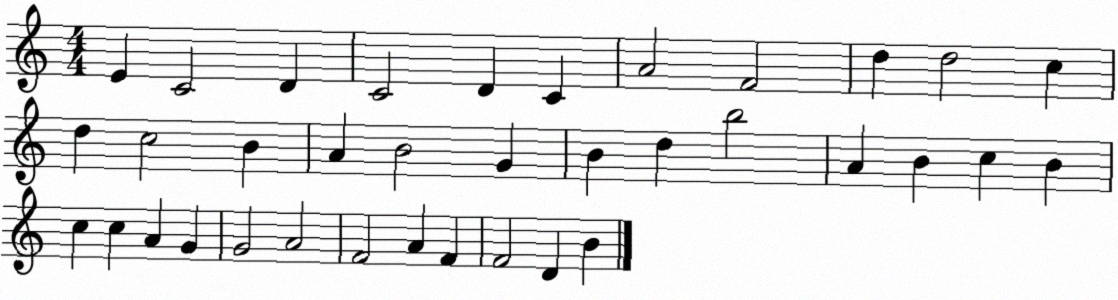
X:1
T:
M:4/4
L:1/8
K:C
E2 C4 D2 | C4 D2 C2 | A4 F4 | d2 d4 c2 |
d2 c4 B2 | A2 B4 G2 | B2 d2 b4 | A2 B2 c2 B2 |
c2 c2 A2 G2 | G4 A4 | F4 A2 F2 | F4 D2 B2 |]